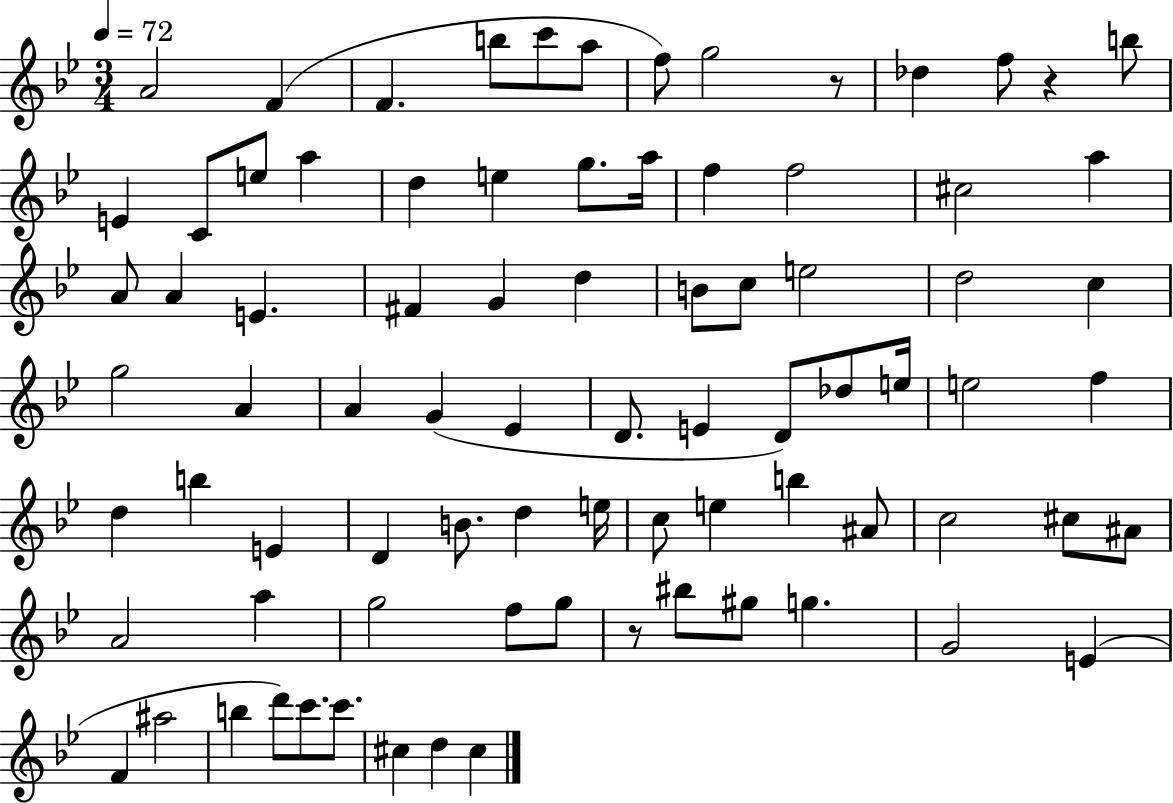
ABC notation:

X:1
T:
M:3/4
L:1/8
Q:1/4=72
K:Bb
A4 (F2 | F3 =b c' a | f) g4 z | _d2 f z2 =b |
=E2 C =e a2 | d2 =e2 g3/2 a/2 | f2 f4 | ^c4 a2 |
A A2 =E3 | ^F2 G2 d2 | =B c =e4 | d4 c2 |
g4 A2 | A2 (G2 E2 | D3/2 =E2 D) _d =e/2 | =e4 f2 |
d2 =b2 =E2 | D2 =B3/2 d2 =e/2 | c =e2 =b2 ^A | c4 ^c ^A |
A4 a2 | g4 f g | z ^b ^g =g3 | G4 (=E2 |
F2 ^a4 | =b2 d') c'3/2 c'3/2 | ^c2 d2 ^c2 |]